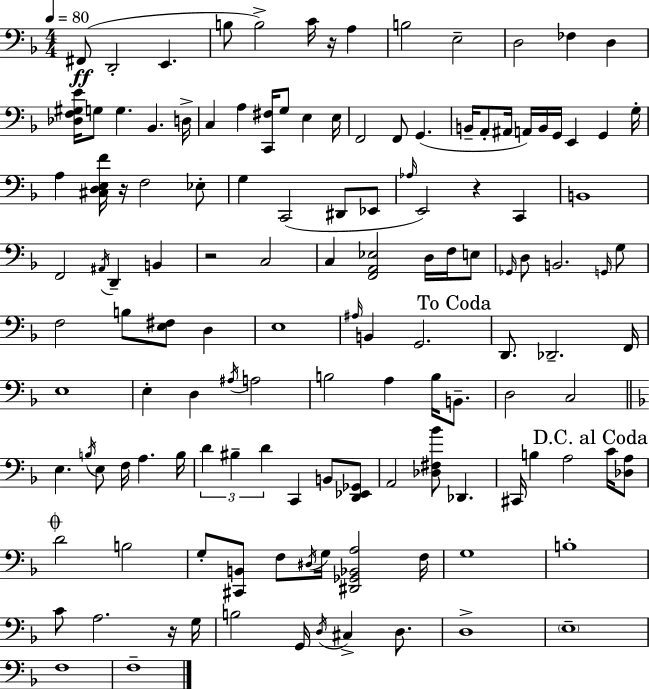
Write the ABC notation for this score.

X:1
T:
M:4/4
L:1/8
Q:1/4=80
K:Dm clef=bass
(!ff!^F,, .D,,4 E,,3 | =B, !accent!=B,4) C/2 z/2 A,2 | =B,4 !tenuto!E,4 | D,4 _F,2 D,2 |
[_D,F,^G,E]/2 =G, =G,3 B,,3 !accent!=D,/2 | C,2 A,2 [C,,^F,]/2 G, E,2 E,/2 | F,,4 F,, (G,,3 | !tenuto!=B,,/2 .A,, ^A,,/2 =A,,/2) =B,,/2 G,,/2 E,,2 G,,2 .G,/2 |
A,2 [^C,D,E,F]/2 z/2 F,4 ._E, | G,2 (C,,4 ^D,, _E,, | {_A,/2} E,,4) z2 C,,2 | =B,,8 |
F,,4 {/^A,,/2} !tenuto!D,,2 =B,,2 | z4 C,4 | C,2 [F,,A,,_E,]4 D,/2 F,/2 =E, | {_G,,/2} D, =B,,6 {=G,,/2} =G, |
F,4 =B, [E,^F,] D,2 | E,8 | {^A,/2} =B,,2 G,,6 "^To Coda"| D,,3/2 !tenuto!_D,,6 F,,/2 |
E,8 | .E,2 D,2 {/^A,/2} =A,4 | =B,4 A,2 =B,/2 !tenuto!=B,,3/2 | D,4 C,4 ||
K:Dm clef=bass
E,3 {/=B,/2} E, F,/2 A,3 =B,/2 | (3D2 !tenuto!^B,2 D2 C,,2 =B,, [D,,_E,,_G,,] | A,,4 [_D,^F,B] _D,,3 | ^C,,/2 =B,2 A,4 =C/2 [_D,A,] "^D.C. al Coda"|
!coda!D4 =B,4 | .G, [^C,,=B,,] F, {/^D,/2} G,/2 [^D,,_G,,_B,,A,]4 F,/2 | G,8 | .=B,8 |
C A,6 z/2 G,/2 | =B,4 G,,/2 {/D,/2} !accent!^C,2 D,3/2 | !accent!D,8 | !tenuto!E,8 |
F,8 | !tenuto!F,8 |]